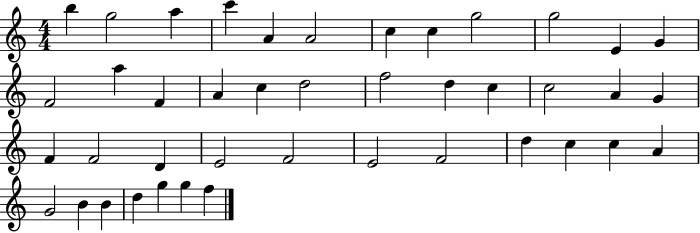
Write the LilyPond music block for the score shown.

{
  \clef treble
  \numericTimeSignature
  \time 4/4
  \key c \major
  b''4 g''2 a''4 | c'''4 a'4 a'2 | c''4 c''4 g''2 | g''2 e'4 g'4 | \break f'2 a''4 f'4 | a'4 c''4 d''2 | f''2 d''4 c''4 | c''2 a'4 g'4 | \break f'4 f'2 d'4 | e'2 f'2 | e'2 f'2 | d''4 c''4 c''4 a'4 | \break g'2 b'4 b'4 | d''4 g''4 g''4 f''4 | \bar "|."
}